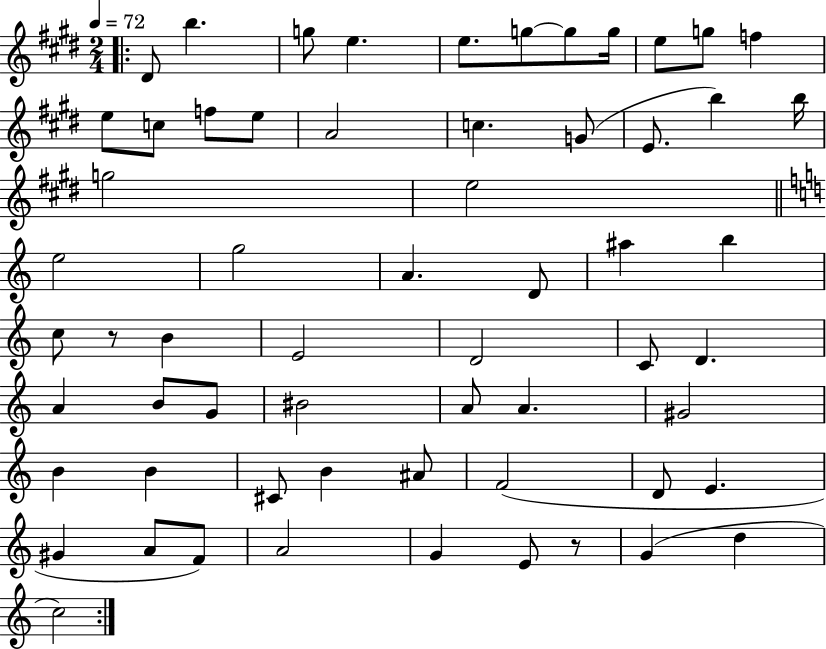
{
  \clef treble
  \numericTimeSignature
  \time 2/4
  \key e \major
  \tempo 4 = 72
  \repeat volta 2 { \bar ".|:" dis'8 b''4. | g''8 e''4. | e''8. g''8~ g''8 g''16 | e''8 g''8 f''4 | \break e''8 c''8 f''8 e''8 | a'2 | c''4. g'8( | e'8. b''4) b''16 | \break g''2 | e''2 | \bar "||" \break \key c \major e''2 | g''2 | a'4. d'8 | ais''4 b''4 | \break c''8 r8 b'4 | e'2 | d'2 | c'8 d'4. | \break a'4 b'8 g'8 | bis'2 | a'8 a'4. | gis'2 | \break b'4 b'4 | cis'8 b'4 ais'8 | f'2( | d'8 e'4. | \break gis'4 a'8 f'8) | a'2 | g'4 e'8 r8 | g'4( d''4 | \break c''2) | }
}